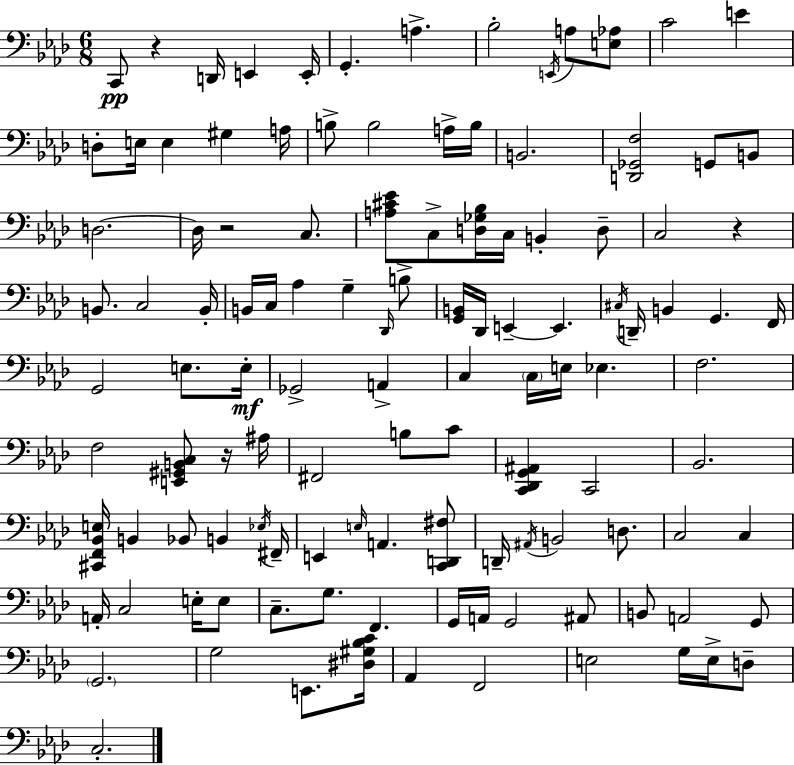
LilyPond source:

{
  \clef bass
  \numericTimeSignature
  \time 6/8
  \key aes \major
  c,8\pp r4 d,16 e,4 e,16-. | g,4.-. a4.-> | bes2-. \acciaccatura { e,16 } a8 <e aes>8 | c'2 e'4 | \break d8-. e16 e4 gis4 a16 | b8-> b2 a16-> b16 | b,2. | <d, ges, f>2 g,8 b,8 | \break d2.~ | d16 r2 c8. | <a cis' ees'>8 c8-> <d ges bes>16 c16 b,4-. d8-- | c2 r4 | \break b,8. c2 b,16-. | b,16 c16 aes4 g4-- \grace { des,16 } b8-> | <g, b,>16 des,16 e,4--~ e,4. | \acciaccatura { cis16 } d,16-- b,4 g,4. f,16 | \break g,2 e8. e16-.\mf | ges,2-> a,4-> | c4 \parenthesize c16 e16 ees4. | f2. | \break f2 <e, gis, b, c>8 r16 ais16 | fis,2 b8 c'8 | <c, des, g, ais,>4 c,2 | bes,2. | \break <cis, f, bes, e>16 b,4 bes,8 b,4 \acciaccatura { ees16 } fis,16-- | e,4 \grace { e16 } a,4. <c, d, fis>8 | d,16-- \acciaccatura { ais,16 } b,2 d8. | c2 c4 | \break a,16-. c2 e16-. e8 | c8.-- g8. f,4. | g,16 a,16 g,2 ais,8 | b,8 a,2 g,8 | \break \parenthesize g,2. | g2 e,8. <dis gis bes c'>16 | aes,4 f,2 | e2 g16 e16-> d8-- | \break c2.-. | \bar "|."
}